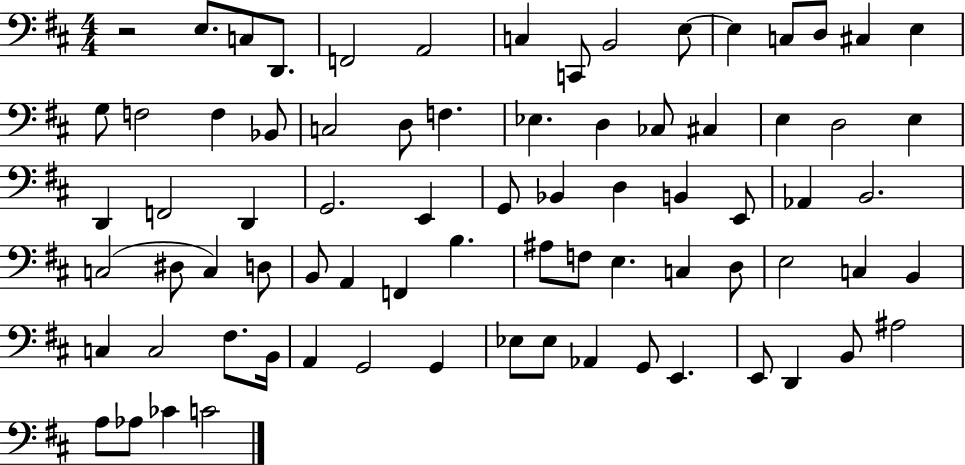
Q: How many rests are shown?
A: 1